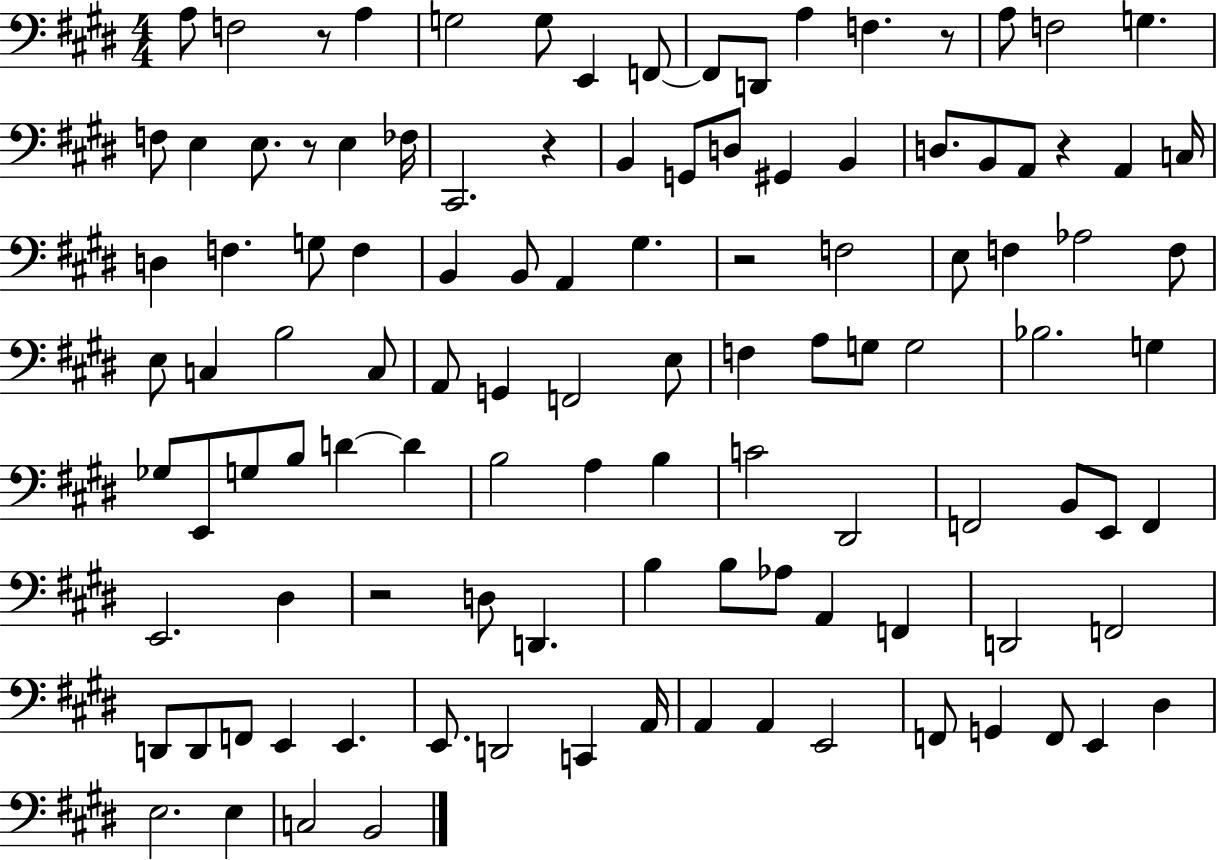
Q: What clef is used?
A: bass